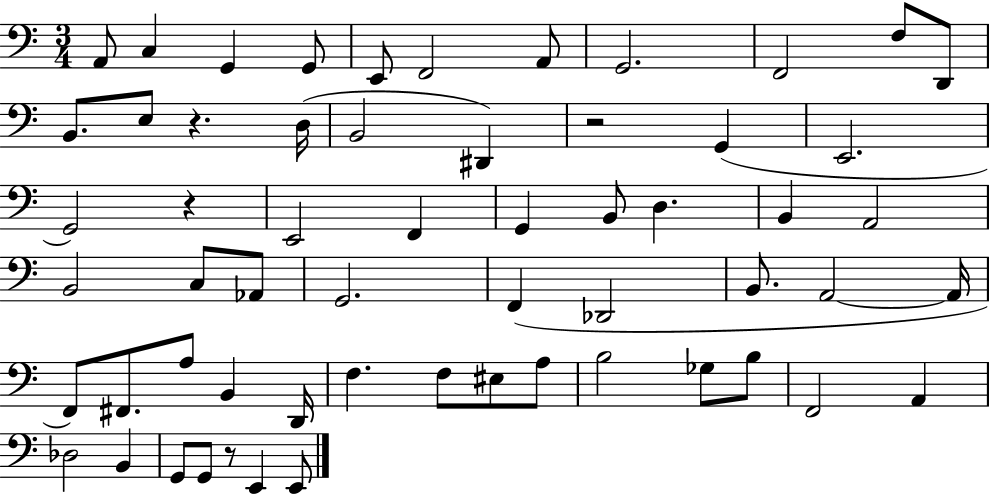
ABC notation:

X:1
T:
M:3/4
L:1/8
K:C clef=bass
A,, C,2 G,,2 G,, | E,, F,,4 A,, | G,,6 | F,,4 F, D,, |
B,,3/2 E, z3 (D,/2 | B,,4 ^D,,2) | z4 (G,,2 | E,,6 |
G,,4) z2 | E,,4 F,,2 | G,,2 B,, D,3 | B,,2 A,,4 |
B,,4 C, _A,, | G,,6 | (F,,2 _D,,4 | B,,3/2 A,,4- A,,/2 |
F,,) ^F,,3/2 A, B,,2 D,,/2 | F,3 F, ^E, A, | B,4 _G, B, | F,,4 A,,2 |
_D,4 B,,2 | G,, G,, z E,,2 E,, |]